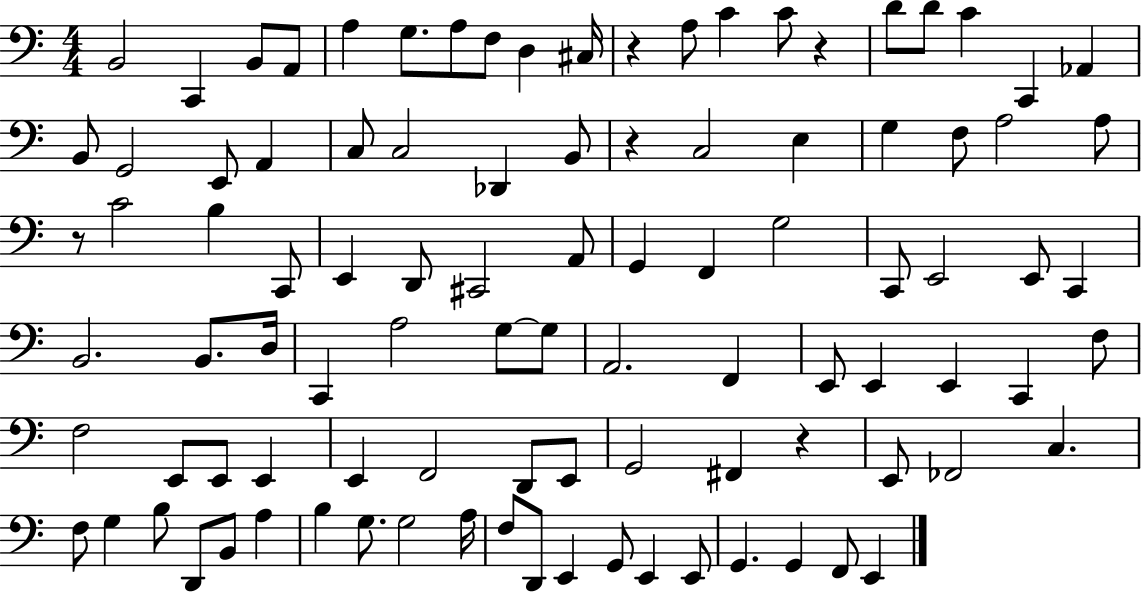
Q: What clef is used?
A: bass